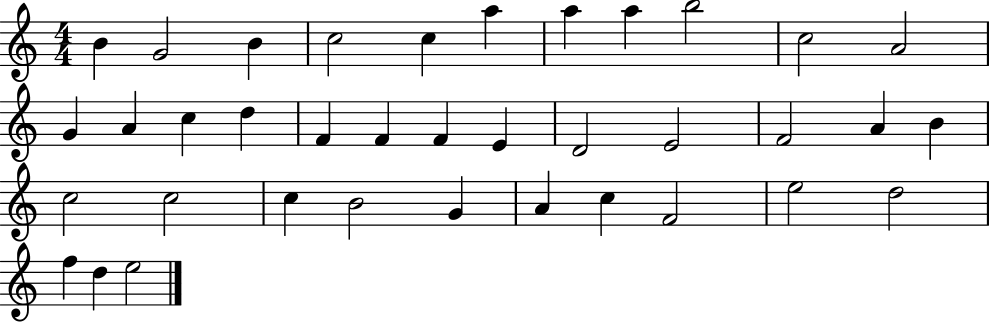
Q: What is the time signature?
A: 4/4